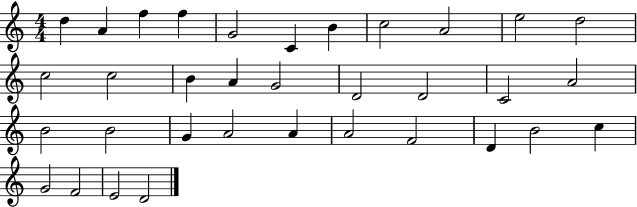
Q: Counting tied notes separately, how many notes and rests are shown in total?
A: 34